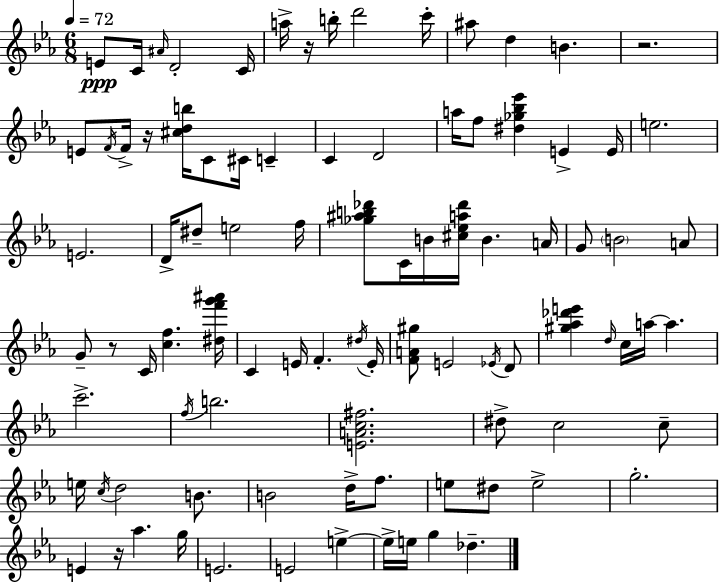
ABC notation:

X:1
T:
M:6/8
L:1/8
Q:1/4=72
K:Eb
!ppp!=E C/2 {^A/2} .D4 C/2 | !accent!=a/2 z/2 .=b/2 d'4 .c'/2 | ^a d2 =B3 | z6 |
=E {/F/2} !accent!F/2 z/2 [^cd=b]/2 =C ^C/2 !tenuto!=C2 | C2 D4 | =a/2 f [^d_gbe']2 !accent!=E2 =E/2 | =e6 |
=E6 | !accent!D/2 !tenuto!^d =e4 f/2 | [_g^a=b_d'] C/2 =B/2 [^ce=a_d']/2 =B3 =A/2 | G =B4 =A |
!tenuto!G z C/2 [cf]3 [^df'g'^a']/2 | C2 =E/2 .F3 {/^d/2} .=E/2 | [F=A^g] =E4 {/_E/2} D | [^ga_d'=e']2 {=d/2} c/2 =a/2- =a3 |
!accent!c'6 | {/f/2} =b6 | [=E=Ac^f]6 | !accent!^d c4 !tenuto!c |
=e/2 {/c/2} d4 =B3/2 | =B4 !accent!d/2 f3/2 | =e ^d !accent!=e4 | .g6 |
=E2 z/2 a3 g/2 | =E6 | =E4 !accent!=e2- | !accent!=e/2 =e/2 g2 !tenuto!_d3 |]